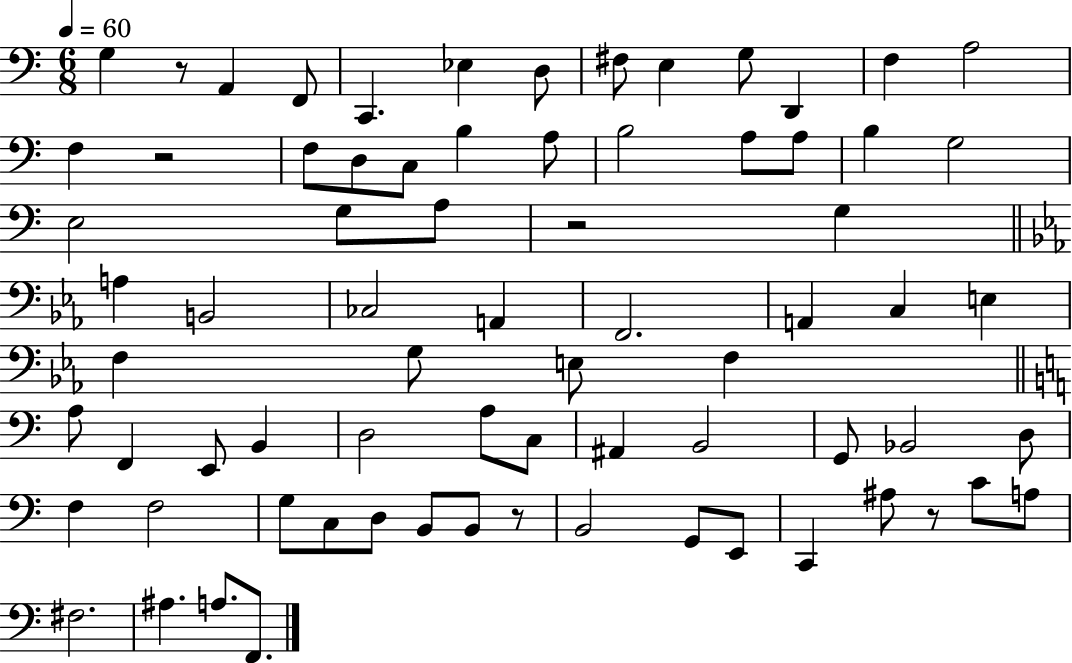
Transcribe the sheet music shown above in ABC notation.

X:1
T:
M:6/8
L:1/8
Q:1/4=60
K:C clef=bass
G,2 z A,,2 F,, | C,,3 _E,2 D, | ^F, E,2 G, D,,2 | F,2 A,4 |
F,2 z4 | F, D, C, B,2 A, | B,4 A, A, | B,2 G,4 |
E,4 G, A, | z4 G,2 ||
K:Eb clef=bass
=A,2 =B,,4 | _C,4 =A,,2 | F,,6 | =A,,2 C,2 =E,2 |
F,2 G, =E, F,2 ||
K:Am clef=bass
A, F,,2 E,, B,,2 | D,4 A, C, | ^A,,2 B,,4 | G,, _B,,4 D, |
F,2 F,4 | G, C, D, B,, B,, z | B,,4 G,, E,, | C,,2 ^A, z C =A, |
^F,6 | ^A,3 =A,3/2 F,,3/2 |]